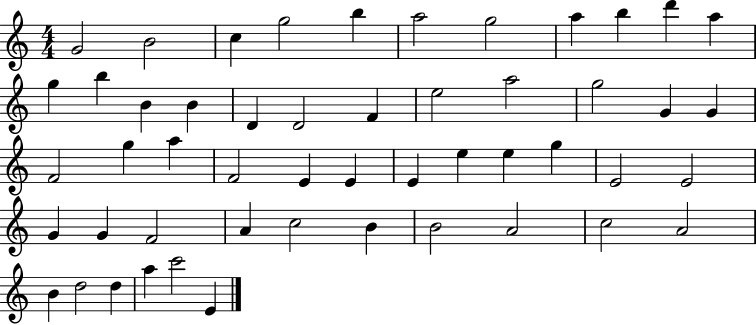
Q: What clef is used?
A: treble